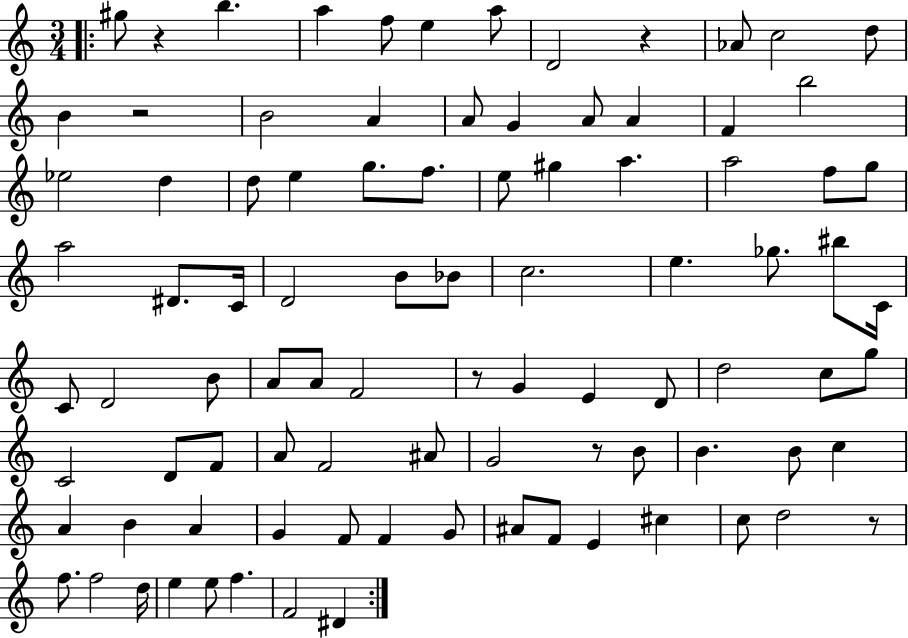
G#5/e R/q B5/q. A5/q F5/e E5/q A5/e D4/h R/q Ab4/e C5/h D5/e B4/q R/h B4/h A4/q A4/e G4/q A4/e A4/q F4/q B5/h Eb5/h D5/q D5/e E5/q G5/e. F5/e. E5/e G#5/q A5/q. A5/h F5/e G5/e A5/h D#4/e. C4/s D4/h B4/e Bb4/e C5/h. E5/q. Gb5/e. B#5/e C4/s C4/e D4/h B4/e A4/e A4/e F4/h R/e G4/q E4/q D4/e D5/h C5/e G5/e C4/h D4/e F4/e A4/e F4/h A#4/e G4/h R/e B4/e B4/q. B4/e C5/q A4/q B4/q A4/q G4/q F4/e F4/q G4/e A#4/e F4/e E4/q C#5/q C5/e D5/h R/e F5/e. F5/h D5/s E5/q E5/e F5/q. F4/h D#4/q